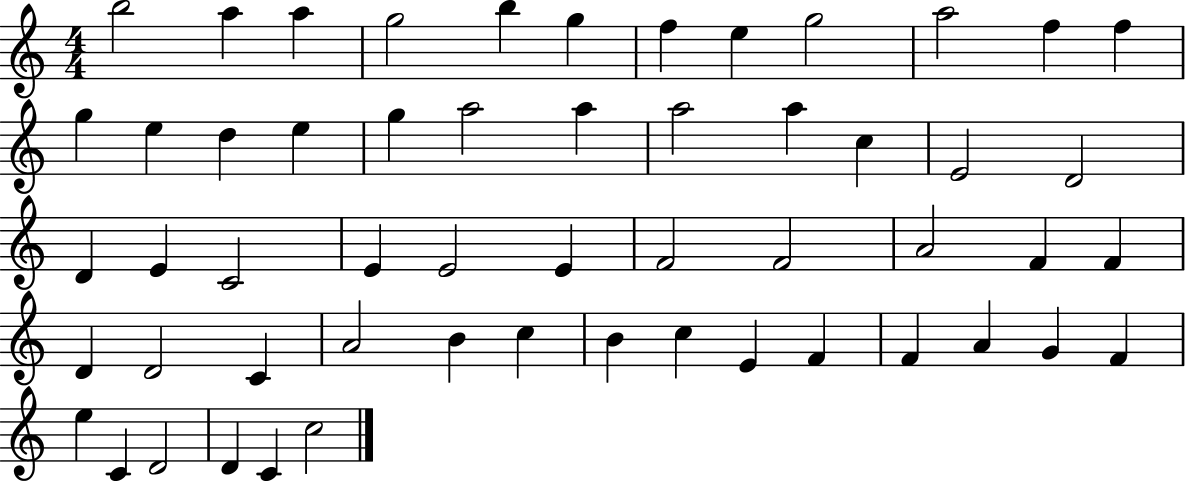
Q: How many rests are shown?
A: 0